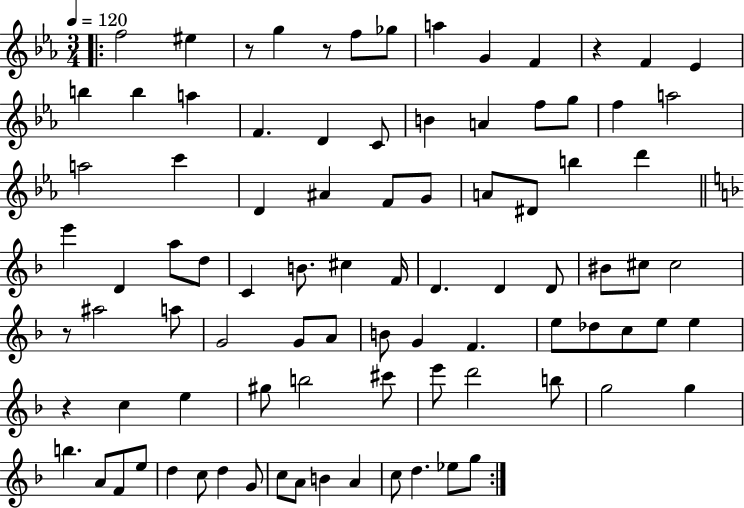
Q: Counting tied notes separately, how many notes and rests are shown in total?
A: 90